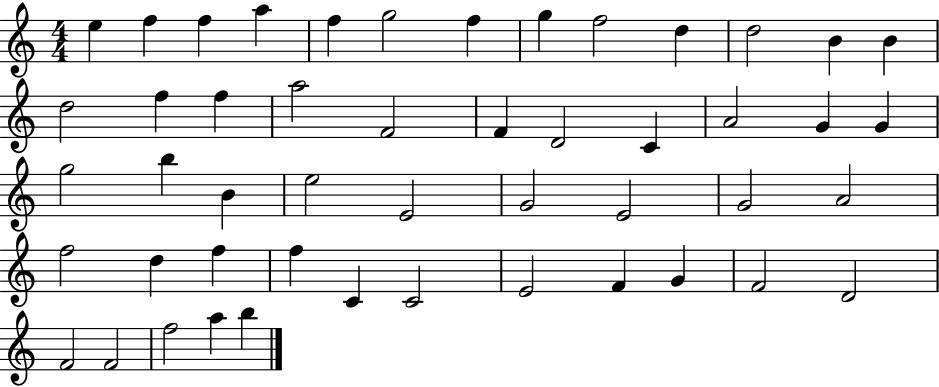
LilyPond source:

{
  \clef treble
  \numericTimeSignature
  \time 4/4
  \key c \major
  e''4 f''4 f''4 a''4 | f''4 g''2 f''4 | g''4 f''2 d''4 | d''2 b'4 b'4 | \break d''2 f''4 f''4 | a''2 f'2 | f'4 d'2 c'4 | a'2 g'4 g'4 | \break g''2 b''4 b'4 | e''2 e'2 | g'2 e'2 | g'2 a'2 | \break f''2 d''4 f''4 | f''4 c'4 c'2 | e'2 f'4 g'4 | f'2 d'2 | \break f'2 f'2 | f''2 a''4 b''4 | \bar "|."
}